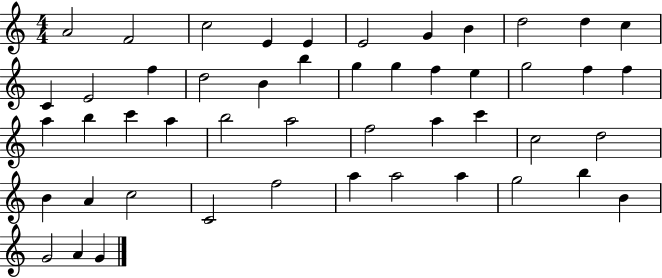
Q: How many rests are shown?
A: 0